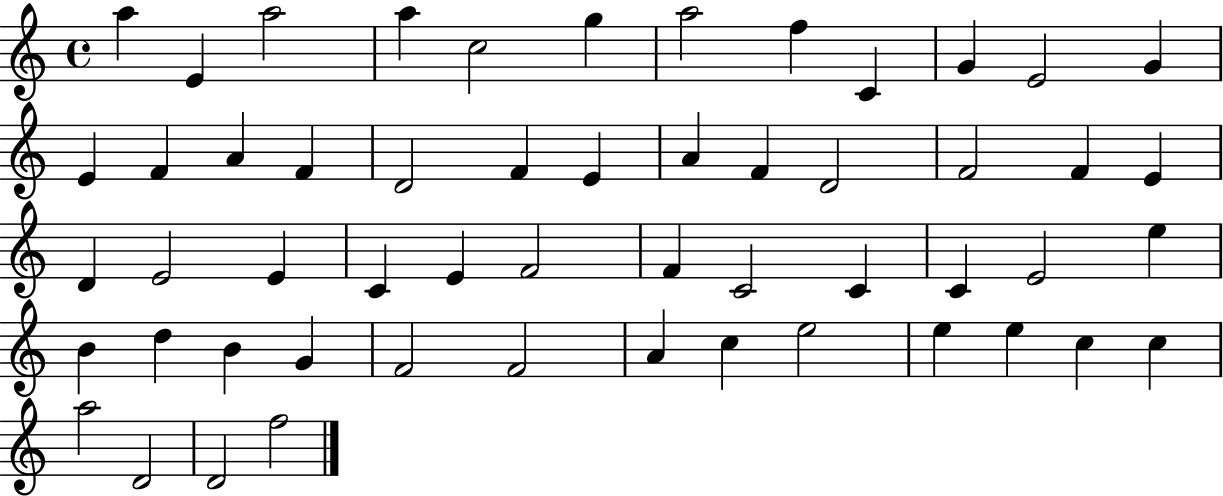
{
  \clef treble
  \time 4/4
  \defaultTimeSignature
  \key c \major
  a''4 e'4 a''2 | a''4 c''2 g''4 | a''2 f''4 c'4 | g'4 e'2 g'4 | \break e'4 f'4 a'4 f'4 | d'2 f'4 e'4 | a'4 f'4 d'2 | f'2 f'4 e'4 | \break d'4 e'2 e'4 | c'4 e'4 f'2 | f'4 c'2 c'4 | c'4 e'2 e''4 | \break b'4 d''4 b'4 g'4 | f'2 f'2 | a'4 c''4 e''2 | e''4 e''4 c''4 c''4 | \break a''2 d'2 | d'2 f''2 | \bar "|."
}